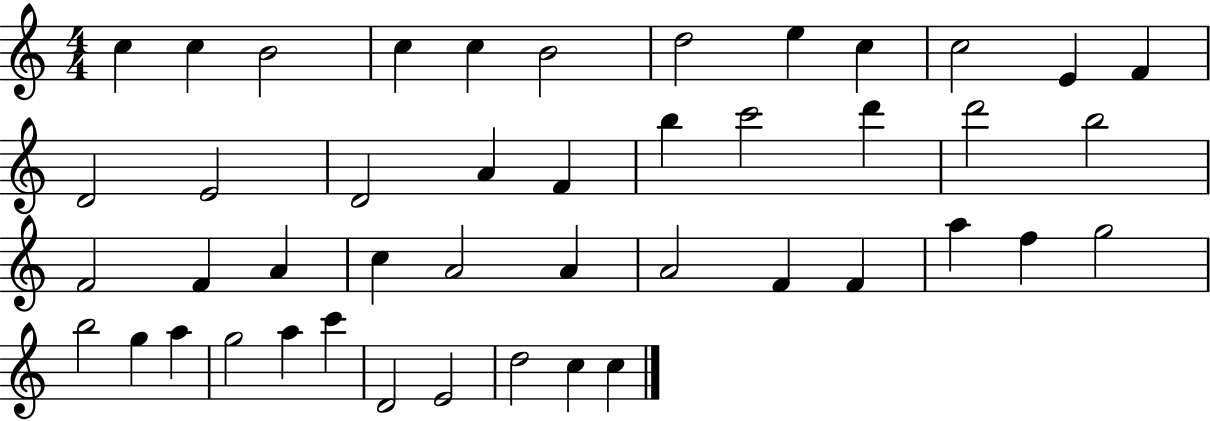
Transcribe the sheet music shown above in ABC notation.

X:1
T:
M:4/4
L:1/8
K:C
c2 c2 B4 | c2 c2 B4 | d4 e2 c2 | c4 E2 F2 |
D4 E4 | D4 A2 F2 | b2 c'4 d'2 | d'4 b4 |
F4 F2 A2 | c2 A4 A2 | A4 F2 F2 | a2 f2 g4 |
b4 g2 a2 | g4 a2 c'2 | D4 E4 | d4 c2 c2 |]